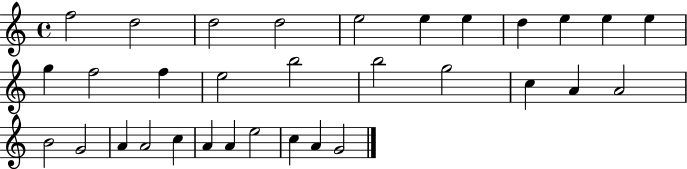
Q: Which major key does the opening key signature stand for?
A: C major